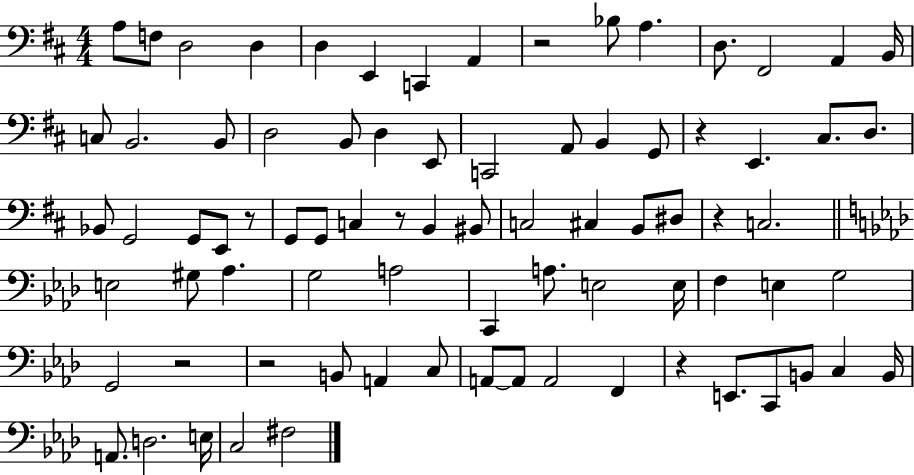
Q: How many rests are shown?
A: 8